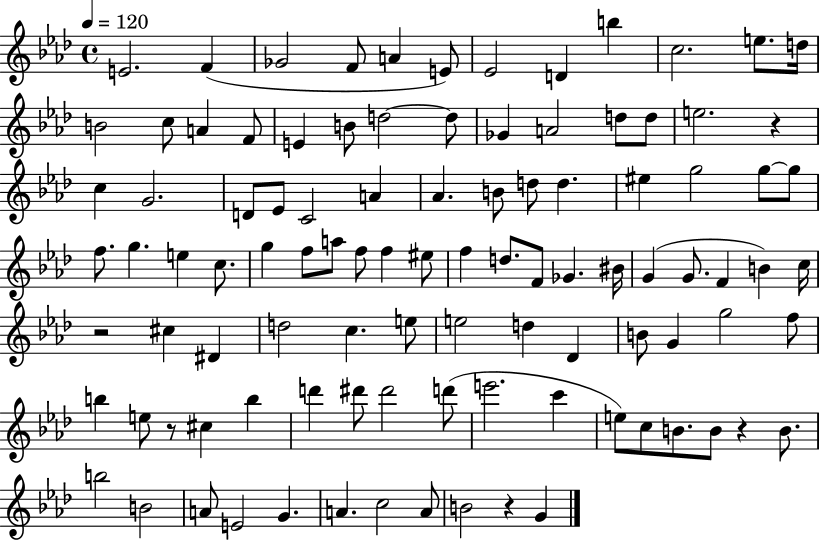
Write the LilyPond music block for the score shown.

{
  \clef treble
  \time 4/4
  \defaultTimeSignature
  \key aes \major
  \tempo 4 = 120
  e'2. f'4( | ges'2 f'8 a'4 e'8) | ees'2 d'4 b''4 | c''2. e''8. d''16 | \break b'2 c''8 a'4 f'8 | e'4 b'8 d''2~ d''8 | ges'4 a'2 d''8 d''8 | e''2. r4 | \break c''4 g'2. | d'8 ees'8 c'2 a'4 | aes'4. b'8 d''8 d''4. | eis''4 g''2 g''8~ g''8 | \break f''8. g''4. e''4 c''8. | g''4 f''8 a''8 f''8 f''4 eis''8 | f''4 d''8. f'8 ges'4. bis'16 | g'4( g'8. f'4 b'4) c''16 | \break r2 cis''4 dis'4 | d''2 c''4. e''8 | e''2 d''4 des'4 | b'8 g'4 g''2 f''8 | \break b''4 e''8 r8 cis''4 b''4 | d'''4 dis'''8 dis'''2 d'''8( | e'''2. c'''4 | e''8) c''8 b'8. b'8 r4 b'8. | \break b''2 b'2 | a'8 e'2 g'4. | a'4. c''2 a'8 | b'2 r4 g'4 | \break \bar "|."
}